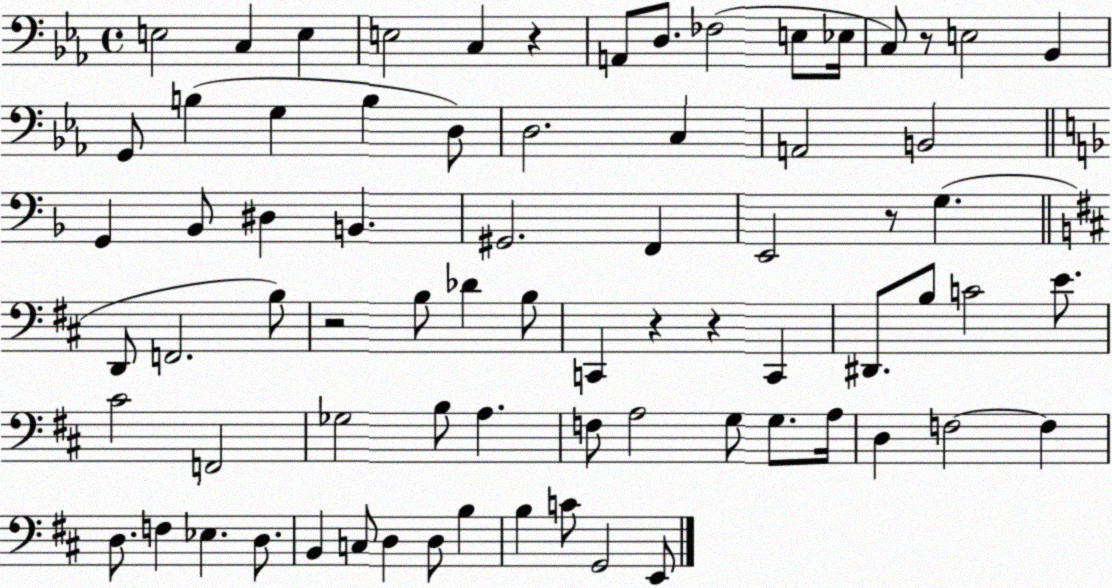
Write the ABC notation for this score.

X:1
T:
M:C
L:1/8
K:Eb clef=bass
=E,4 C,2 =E,2 | =E,4 C,2 z2 | =A,, D,3/2 (_F,4 =E, _E,/2 | C,) z =E,4 B,,2 |
G,, (=B,2 G,2 =B,2 D,) | D,6 C,2 | =A,,4 =B,,4 ||
K:Dm clef=bass
G,,2 B,, ^D,2 =B,,3 | ^G,,6 F,,2 | E,,4 z (G,3 ||
K:D clef=bass
D,, =F,,6 B,) | z4 B, _D2 B, | =C,,2 z2 z2 =C,,2 | ^D,,3/2 B, =C4 E3/2 |
C4 =F,,4 | _G,4 B, A,3 | =F, A,4 G, G,3/2 A,/2 | D,2 =F,4- =F,2 |
D,3/2 =F,2 _E,3 D,3/2 | B,,2 =C, D,2 D, B,2 | B,2 =C G,,4 E,, |]